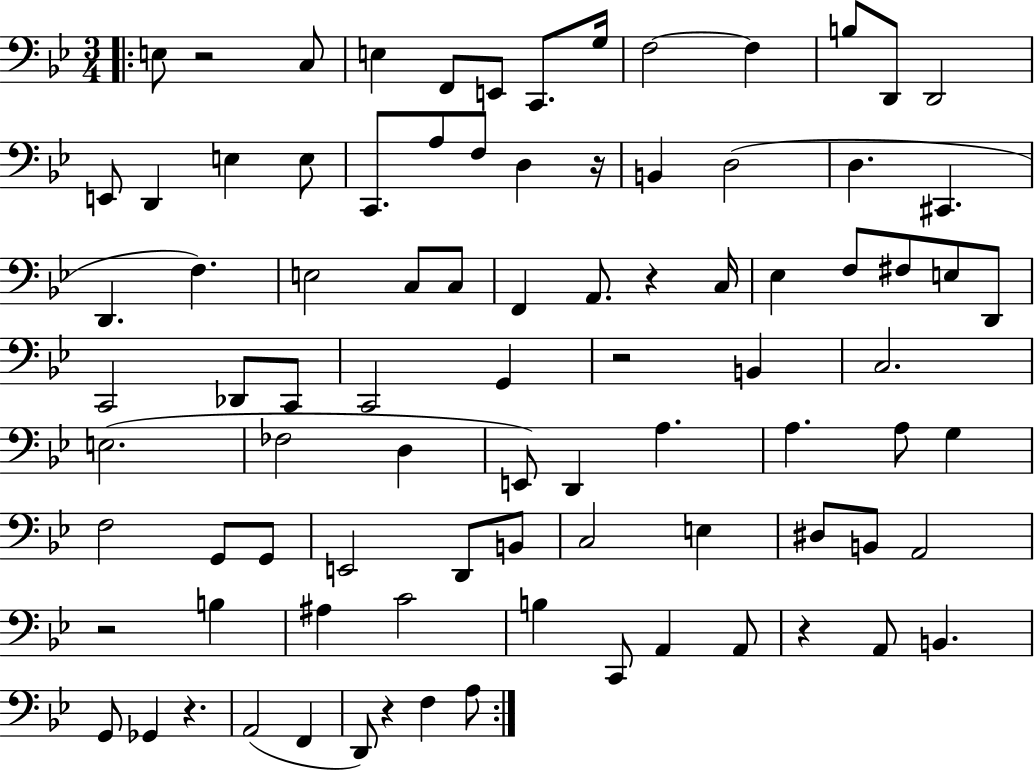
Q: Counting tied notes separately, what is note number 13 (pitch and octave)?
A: E2